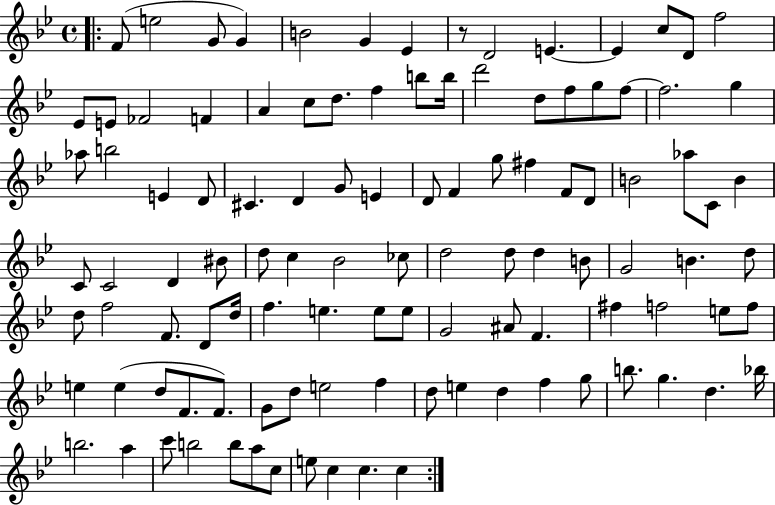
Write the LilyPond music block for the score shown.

{
  \clef treble
  \time 4/4
  \defaultTimeSignature
  \key bes \major
  \repeat volta 2 { \bar ".|:" f'8( e''2 g'8 g'4) | b'2 g'4 ees'4 | r8 d'2 e'4.~ | e'4 c''8 d'8 f''2 | \break ees'8 e'8 fes'2 f'4 | a'4 c''8 d''8. f''4 b''8 b''16 | d'''2 d''8 f''8 g''8 f''8~ | f''2. g''4 | \break aes''8 b''2 e'4 d'8 | cis'4. d'4 g'8 e'4 | d'8 f'4 g''8 fis''4 f'8 d'8 | b'2 aes''8 c'8 b'4 | \break c'8 c'2 d'4 bis'8 | d''8 c''4 bes'2 ces''8 | d''2 d''8 d''4 b'8 | g'2 b'4. d''8 | \break d''8 f''2 f'8. d'8 d''16 | f''4. e''4. e''8 e''8 | g'2 ais'8 f'4. | fis''4 f''2 e''8 f''8 | \break e''4 e''4( d''8 f'8. f'8.) | g'8 d''8 e''2 f''4 | d''8 e''4 d''4 f''4 g''8 | b''8. g''4. d''4. bes''16 | \break b''2. a''4 | c'''8 b''2 b''8 a''8 c''8 | e''8 c''4 c''4. c''4 | }
}